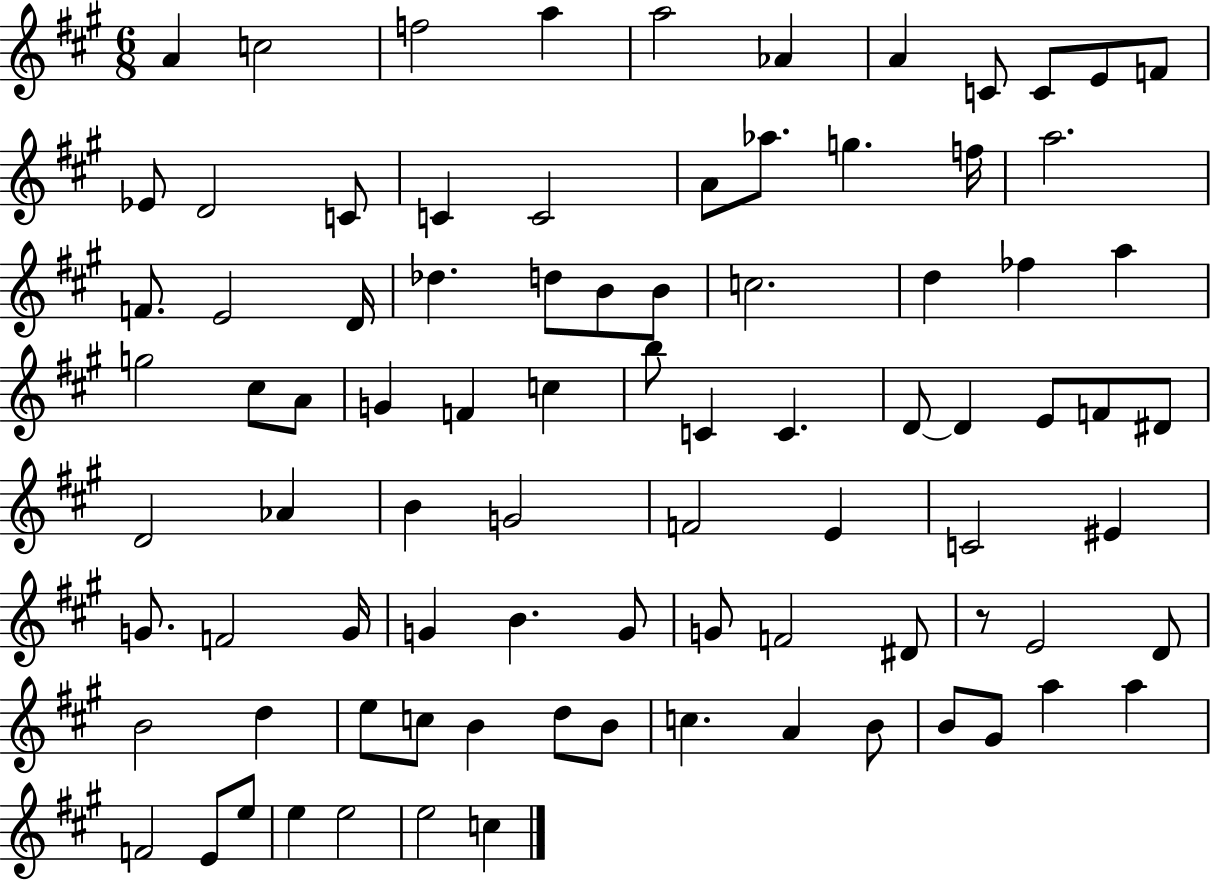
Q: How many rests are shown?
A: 1